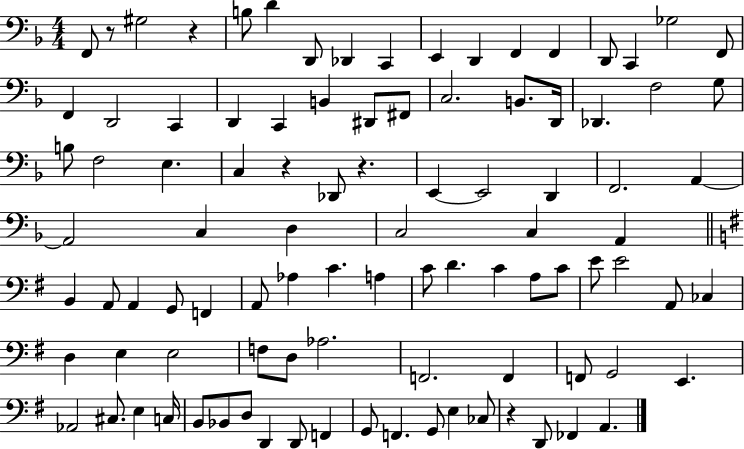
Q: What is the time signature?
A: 4/4